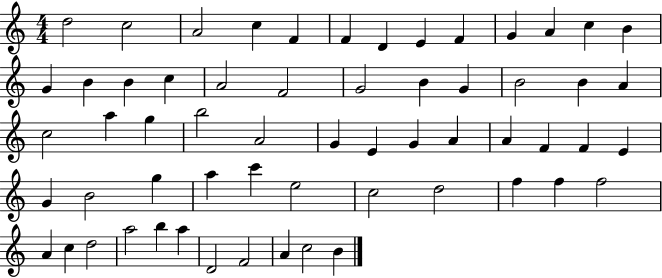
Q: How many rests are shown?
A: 0